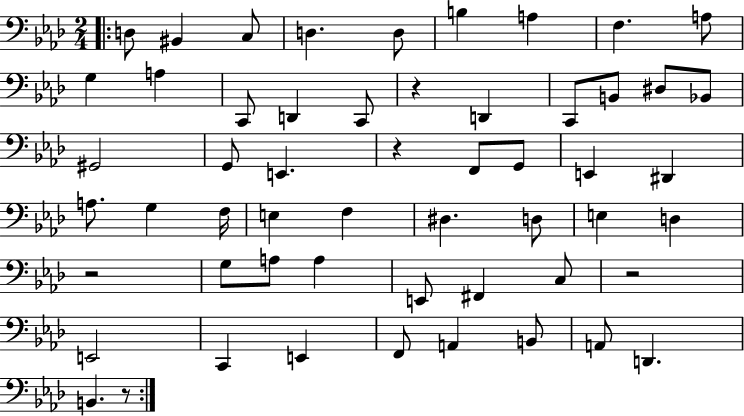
X:1
T:
M:2/4
L:1/8
K:Ab clef=bass
|: =D, ^B,,2 C, | =D,3 =D, | =B,2 =A,2 | F,3 =A, |
G,2 =A,2 | C,, =D,,2 C,, | z2 =D,,2 | C,, =B,, ^D, _B,, |
^G,,4 | G,, =E,,3 | z2 F,, G,, | =E,,2 ^D,,2 |
=A,3/2 G,2 F,/2 | =E,2 F,2 | ^D,3 =D, | =E,2 =D,2 |
z4 | G, =A, =A,2 | =E,, ^F,,2 C, | z4 |
=E,,4 | C,,2 =E,,2 | F,, =A,,2 =B,, | =A,, =D,,3 |
=B,,3 z :|